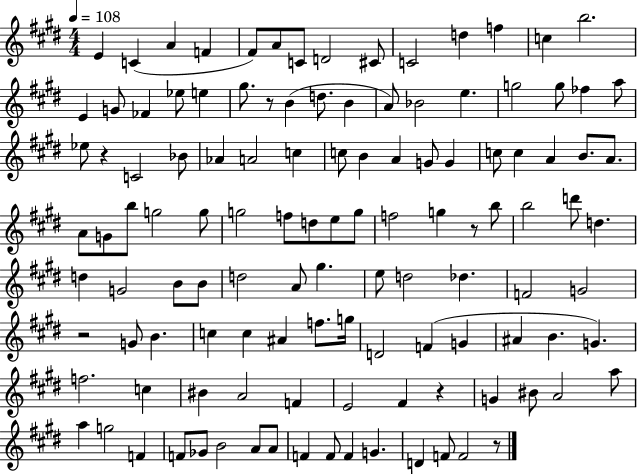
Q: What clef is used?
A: treble